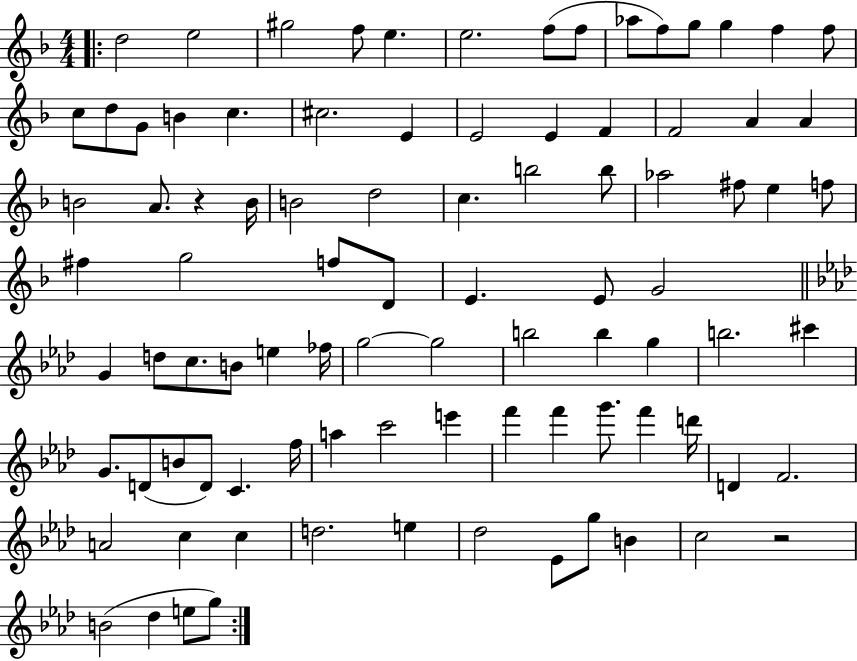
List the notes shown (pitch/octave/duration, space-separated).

D5/h E5/h G#5/h F5/e E5/q. E5/h. F5/e F5/e Ab5/e F5/e G5/e G5/q F5/q F5/e C5/e D5/e G4/e B4/q C5/q. C#5/h. E4/q E4/h E4/q F4/q F4/h A4/q A4/q B4/h A4/e. R/q B4/s B4/h D5/h C5/q. B5/h B5/e Ab5/h F#5/e E5/q F5/e F#5/q G5/h F5/e D4/e E4/q. E4/e G4/h G4/q D5/e C5/e. B4/e E5/q Fb5/s G5/h G5/h B5/h B5/q G5/q B5/h. C#6/q G4/e. D4/e B4/e D4/e C4/q. F5/s A5/q C6/h E6/q F6/q F6/q G6/e. F6/q D6/s D4/q F4/h. A4/h C5/q C5/q D5/h. E5/q Db5/h Eb4/e G5/e B4/q C5/h R/h B4/h Db5/q E5/e G5/e